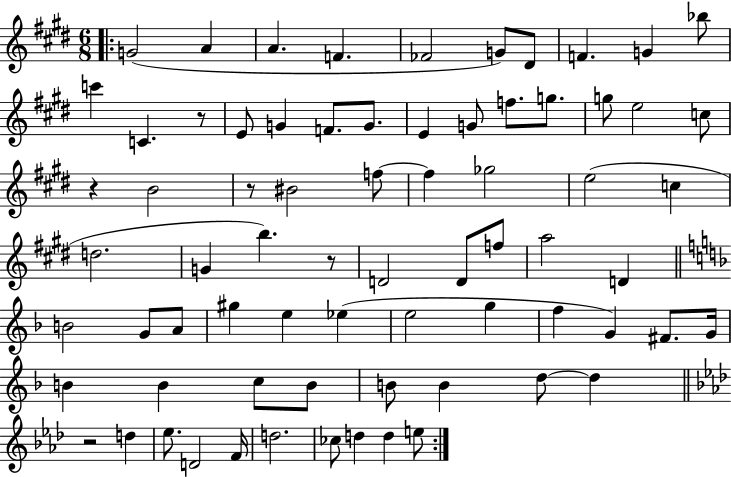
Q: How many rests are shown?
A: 5